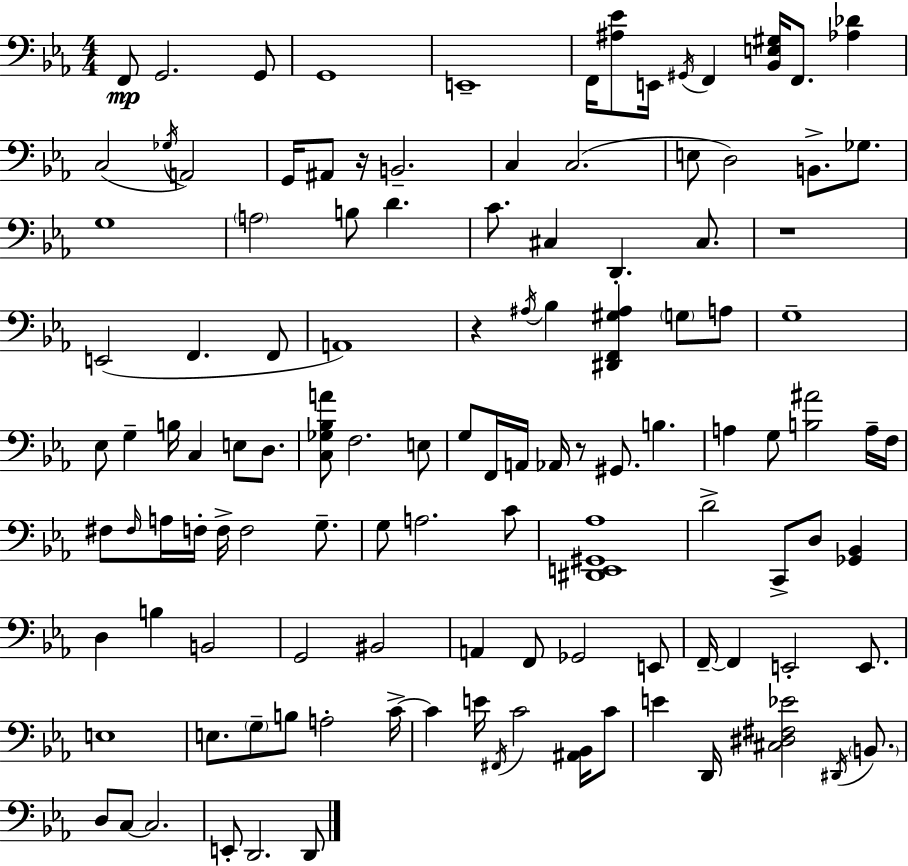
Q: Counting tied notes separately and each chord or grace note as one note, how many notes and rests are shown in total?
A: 118